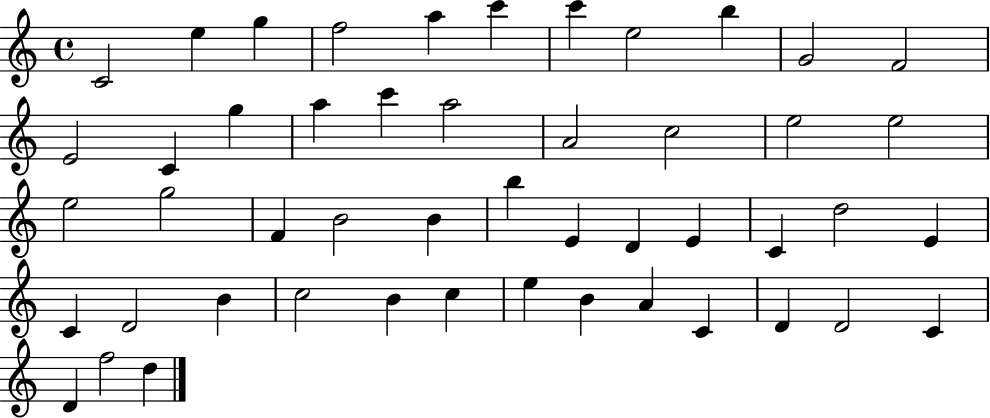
{
  \clef treble
  \time 4/4
  \defaultTimeSignature
  \key c \major
  c'2 e''4 g''4 | f''2 a''4 c'''4 | c'''4 e''2 b''4 | g'2 f'2 | \break e'2 c'4 g''4 | a''4 c'''4 a''2 | a'2 c''2 | e''2 e''2 | \break e''2 g''2 | f'4 b'2 b'4 | b''4 e'4 d'4 e'4 | c'4 d''2 e'4 | \break c'4 d'2 b'4 | c''2 b'4 c''4 | e''4 b'4 a'4 c'4 | d'4 d'2 c'4 | \break d'4 f''2 d''4 | \bar "|."
}